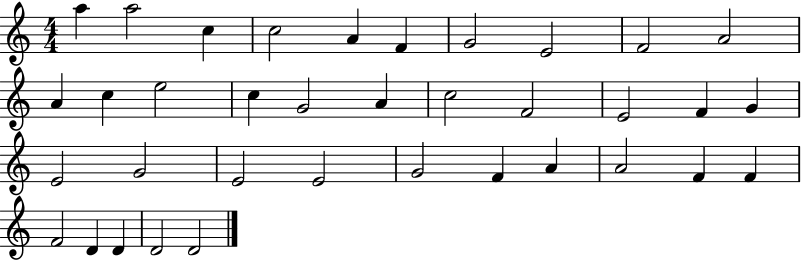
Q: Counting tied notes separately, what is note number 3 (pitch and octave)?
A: C5